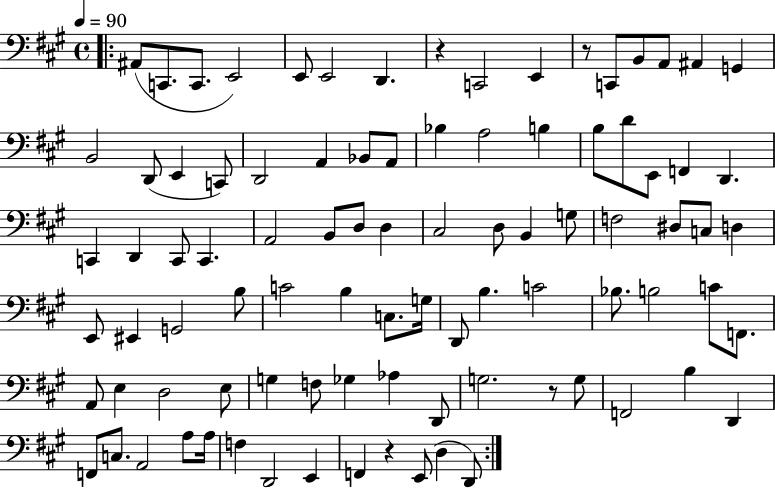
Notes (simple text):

A#2/e C2/e. C2/e. E2/h E2/e E2/h D2/q. R/q C2/h E2/q R/e C2/e B2/e A2/e A#2/q G2/q B2/h D2/e E2/q C2/e D2/h A2/q Bb2/e A2/e Bb3/q A3/h B3/q B3/e D4/e E2/e F2/q D2/q. C2/q D2/q C2/e C2/q. A2/h B2/e D3/e D3/q C#3/h D3/e B2/q G3/e F3/h D#3/e C3/e D3/q E2/e E#2/q G2/h B3/e C4/h B3/q C3/e. G3/s D2/e B3/q. C4/h Bb3/e. B3/h C4/e F2/e. A2/e E3/q D3/h E3/e G3/q F3/e Gb3/q Ab3/q D2/e G3/h. R/e G3/e F2/h B3/q D2/q F2/e C3/e. A2/h A3/e A3/s F3/q D2/h E2/q F2/q R/q E2/e D3/q D2/e